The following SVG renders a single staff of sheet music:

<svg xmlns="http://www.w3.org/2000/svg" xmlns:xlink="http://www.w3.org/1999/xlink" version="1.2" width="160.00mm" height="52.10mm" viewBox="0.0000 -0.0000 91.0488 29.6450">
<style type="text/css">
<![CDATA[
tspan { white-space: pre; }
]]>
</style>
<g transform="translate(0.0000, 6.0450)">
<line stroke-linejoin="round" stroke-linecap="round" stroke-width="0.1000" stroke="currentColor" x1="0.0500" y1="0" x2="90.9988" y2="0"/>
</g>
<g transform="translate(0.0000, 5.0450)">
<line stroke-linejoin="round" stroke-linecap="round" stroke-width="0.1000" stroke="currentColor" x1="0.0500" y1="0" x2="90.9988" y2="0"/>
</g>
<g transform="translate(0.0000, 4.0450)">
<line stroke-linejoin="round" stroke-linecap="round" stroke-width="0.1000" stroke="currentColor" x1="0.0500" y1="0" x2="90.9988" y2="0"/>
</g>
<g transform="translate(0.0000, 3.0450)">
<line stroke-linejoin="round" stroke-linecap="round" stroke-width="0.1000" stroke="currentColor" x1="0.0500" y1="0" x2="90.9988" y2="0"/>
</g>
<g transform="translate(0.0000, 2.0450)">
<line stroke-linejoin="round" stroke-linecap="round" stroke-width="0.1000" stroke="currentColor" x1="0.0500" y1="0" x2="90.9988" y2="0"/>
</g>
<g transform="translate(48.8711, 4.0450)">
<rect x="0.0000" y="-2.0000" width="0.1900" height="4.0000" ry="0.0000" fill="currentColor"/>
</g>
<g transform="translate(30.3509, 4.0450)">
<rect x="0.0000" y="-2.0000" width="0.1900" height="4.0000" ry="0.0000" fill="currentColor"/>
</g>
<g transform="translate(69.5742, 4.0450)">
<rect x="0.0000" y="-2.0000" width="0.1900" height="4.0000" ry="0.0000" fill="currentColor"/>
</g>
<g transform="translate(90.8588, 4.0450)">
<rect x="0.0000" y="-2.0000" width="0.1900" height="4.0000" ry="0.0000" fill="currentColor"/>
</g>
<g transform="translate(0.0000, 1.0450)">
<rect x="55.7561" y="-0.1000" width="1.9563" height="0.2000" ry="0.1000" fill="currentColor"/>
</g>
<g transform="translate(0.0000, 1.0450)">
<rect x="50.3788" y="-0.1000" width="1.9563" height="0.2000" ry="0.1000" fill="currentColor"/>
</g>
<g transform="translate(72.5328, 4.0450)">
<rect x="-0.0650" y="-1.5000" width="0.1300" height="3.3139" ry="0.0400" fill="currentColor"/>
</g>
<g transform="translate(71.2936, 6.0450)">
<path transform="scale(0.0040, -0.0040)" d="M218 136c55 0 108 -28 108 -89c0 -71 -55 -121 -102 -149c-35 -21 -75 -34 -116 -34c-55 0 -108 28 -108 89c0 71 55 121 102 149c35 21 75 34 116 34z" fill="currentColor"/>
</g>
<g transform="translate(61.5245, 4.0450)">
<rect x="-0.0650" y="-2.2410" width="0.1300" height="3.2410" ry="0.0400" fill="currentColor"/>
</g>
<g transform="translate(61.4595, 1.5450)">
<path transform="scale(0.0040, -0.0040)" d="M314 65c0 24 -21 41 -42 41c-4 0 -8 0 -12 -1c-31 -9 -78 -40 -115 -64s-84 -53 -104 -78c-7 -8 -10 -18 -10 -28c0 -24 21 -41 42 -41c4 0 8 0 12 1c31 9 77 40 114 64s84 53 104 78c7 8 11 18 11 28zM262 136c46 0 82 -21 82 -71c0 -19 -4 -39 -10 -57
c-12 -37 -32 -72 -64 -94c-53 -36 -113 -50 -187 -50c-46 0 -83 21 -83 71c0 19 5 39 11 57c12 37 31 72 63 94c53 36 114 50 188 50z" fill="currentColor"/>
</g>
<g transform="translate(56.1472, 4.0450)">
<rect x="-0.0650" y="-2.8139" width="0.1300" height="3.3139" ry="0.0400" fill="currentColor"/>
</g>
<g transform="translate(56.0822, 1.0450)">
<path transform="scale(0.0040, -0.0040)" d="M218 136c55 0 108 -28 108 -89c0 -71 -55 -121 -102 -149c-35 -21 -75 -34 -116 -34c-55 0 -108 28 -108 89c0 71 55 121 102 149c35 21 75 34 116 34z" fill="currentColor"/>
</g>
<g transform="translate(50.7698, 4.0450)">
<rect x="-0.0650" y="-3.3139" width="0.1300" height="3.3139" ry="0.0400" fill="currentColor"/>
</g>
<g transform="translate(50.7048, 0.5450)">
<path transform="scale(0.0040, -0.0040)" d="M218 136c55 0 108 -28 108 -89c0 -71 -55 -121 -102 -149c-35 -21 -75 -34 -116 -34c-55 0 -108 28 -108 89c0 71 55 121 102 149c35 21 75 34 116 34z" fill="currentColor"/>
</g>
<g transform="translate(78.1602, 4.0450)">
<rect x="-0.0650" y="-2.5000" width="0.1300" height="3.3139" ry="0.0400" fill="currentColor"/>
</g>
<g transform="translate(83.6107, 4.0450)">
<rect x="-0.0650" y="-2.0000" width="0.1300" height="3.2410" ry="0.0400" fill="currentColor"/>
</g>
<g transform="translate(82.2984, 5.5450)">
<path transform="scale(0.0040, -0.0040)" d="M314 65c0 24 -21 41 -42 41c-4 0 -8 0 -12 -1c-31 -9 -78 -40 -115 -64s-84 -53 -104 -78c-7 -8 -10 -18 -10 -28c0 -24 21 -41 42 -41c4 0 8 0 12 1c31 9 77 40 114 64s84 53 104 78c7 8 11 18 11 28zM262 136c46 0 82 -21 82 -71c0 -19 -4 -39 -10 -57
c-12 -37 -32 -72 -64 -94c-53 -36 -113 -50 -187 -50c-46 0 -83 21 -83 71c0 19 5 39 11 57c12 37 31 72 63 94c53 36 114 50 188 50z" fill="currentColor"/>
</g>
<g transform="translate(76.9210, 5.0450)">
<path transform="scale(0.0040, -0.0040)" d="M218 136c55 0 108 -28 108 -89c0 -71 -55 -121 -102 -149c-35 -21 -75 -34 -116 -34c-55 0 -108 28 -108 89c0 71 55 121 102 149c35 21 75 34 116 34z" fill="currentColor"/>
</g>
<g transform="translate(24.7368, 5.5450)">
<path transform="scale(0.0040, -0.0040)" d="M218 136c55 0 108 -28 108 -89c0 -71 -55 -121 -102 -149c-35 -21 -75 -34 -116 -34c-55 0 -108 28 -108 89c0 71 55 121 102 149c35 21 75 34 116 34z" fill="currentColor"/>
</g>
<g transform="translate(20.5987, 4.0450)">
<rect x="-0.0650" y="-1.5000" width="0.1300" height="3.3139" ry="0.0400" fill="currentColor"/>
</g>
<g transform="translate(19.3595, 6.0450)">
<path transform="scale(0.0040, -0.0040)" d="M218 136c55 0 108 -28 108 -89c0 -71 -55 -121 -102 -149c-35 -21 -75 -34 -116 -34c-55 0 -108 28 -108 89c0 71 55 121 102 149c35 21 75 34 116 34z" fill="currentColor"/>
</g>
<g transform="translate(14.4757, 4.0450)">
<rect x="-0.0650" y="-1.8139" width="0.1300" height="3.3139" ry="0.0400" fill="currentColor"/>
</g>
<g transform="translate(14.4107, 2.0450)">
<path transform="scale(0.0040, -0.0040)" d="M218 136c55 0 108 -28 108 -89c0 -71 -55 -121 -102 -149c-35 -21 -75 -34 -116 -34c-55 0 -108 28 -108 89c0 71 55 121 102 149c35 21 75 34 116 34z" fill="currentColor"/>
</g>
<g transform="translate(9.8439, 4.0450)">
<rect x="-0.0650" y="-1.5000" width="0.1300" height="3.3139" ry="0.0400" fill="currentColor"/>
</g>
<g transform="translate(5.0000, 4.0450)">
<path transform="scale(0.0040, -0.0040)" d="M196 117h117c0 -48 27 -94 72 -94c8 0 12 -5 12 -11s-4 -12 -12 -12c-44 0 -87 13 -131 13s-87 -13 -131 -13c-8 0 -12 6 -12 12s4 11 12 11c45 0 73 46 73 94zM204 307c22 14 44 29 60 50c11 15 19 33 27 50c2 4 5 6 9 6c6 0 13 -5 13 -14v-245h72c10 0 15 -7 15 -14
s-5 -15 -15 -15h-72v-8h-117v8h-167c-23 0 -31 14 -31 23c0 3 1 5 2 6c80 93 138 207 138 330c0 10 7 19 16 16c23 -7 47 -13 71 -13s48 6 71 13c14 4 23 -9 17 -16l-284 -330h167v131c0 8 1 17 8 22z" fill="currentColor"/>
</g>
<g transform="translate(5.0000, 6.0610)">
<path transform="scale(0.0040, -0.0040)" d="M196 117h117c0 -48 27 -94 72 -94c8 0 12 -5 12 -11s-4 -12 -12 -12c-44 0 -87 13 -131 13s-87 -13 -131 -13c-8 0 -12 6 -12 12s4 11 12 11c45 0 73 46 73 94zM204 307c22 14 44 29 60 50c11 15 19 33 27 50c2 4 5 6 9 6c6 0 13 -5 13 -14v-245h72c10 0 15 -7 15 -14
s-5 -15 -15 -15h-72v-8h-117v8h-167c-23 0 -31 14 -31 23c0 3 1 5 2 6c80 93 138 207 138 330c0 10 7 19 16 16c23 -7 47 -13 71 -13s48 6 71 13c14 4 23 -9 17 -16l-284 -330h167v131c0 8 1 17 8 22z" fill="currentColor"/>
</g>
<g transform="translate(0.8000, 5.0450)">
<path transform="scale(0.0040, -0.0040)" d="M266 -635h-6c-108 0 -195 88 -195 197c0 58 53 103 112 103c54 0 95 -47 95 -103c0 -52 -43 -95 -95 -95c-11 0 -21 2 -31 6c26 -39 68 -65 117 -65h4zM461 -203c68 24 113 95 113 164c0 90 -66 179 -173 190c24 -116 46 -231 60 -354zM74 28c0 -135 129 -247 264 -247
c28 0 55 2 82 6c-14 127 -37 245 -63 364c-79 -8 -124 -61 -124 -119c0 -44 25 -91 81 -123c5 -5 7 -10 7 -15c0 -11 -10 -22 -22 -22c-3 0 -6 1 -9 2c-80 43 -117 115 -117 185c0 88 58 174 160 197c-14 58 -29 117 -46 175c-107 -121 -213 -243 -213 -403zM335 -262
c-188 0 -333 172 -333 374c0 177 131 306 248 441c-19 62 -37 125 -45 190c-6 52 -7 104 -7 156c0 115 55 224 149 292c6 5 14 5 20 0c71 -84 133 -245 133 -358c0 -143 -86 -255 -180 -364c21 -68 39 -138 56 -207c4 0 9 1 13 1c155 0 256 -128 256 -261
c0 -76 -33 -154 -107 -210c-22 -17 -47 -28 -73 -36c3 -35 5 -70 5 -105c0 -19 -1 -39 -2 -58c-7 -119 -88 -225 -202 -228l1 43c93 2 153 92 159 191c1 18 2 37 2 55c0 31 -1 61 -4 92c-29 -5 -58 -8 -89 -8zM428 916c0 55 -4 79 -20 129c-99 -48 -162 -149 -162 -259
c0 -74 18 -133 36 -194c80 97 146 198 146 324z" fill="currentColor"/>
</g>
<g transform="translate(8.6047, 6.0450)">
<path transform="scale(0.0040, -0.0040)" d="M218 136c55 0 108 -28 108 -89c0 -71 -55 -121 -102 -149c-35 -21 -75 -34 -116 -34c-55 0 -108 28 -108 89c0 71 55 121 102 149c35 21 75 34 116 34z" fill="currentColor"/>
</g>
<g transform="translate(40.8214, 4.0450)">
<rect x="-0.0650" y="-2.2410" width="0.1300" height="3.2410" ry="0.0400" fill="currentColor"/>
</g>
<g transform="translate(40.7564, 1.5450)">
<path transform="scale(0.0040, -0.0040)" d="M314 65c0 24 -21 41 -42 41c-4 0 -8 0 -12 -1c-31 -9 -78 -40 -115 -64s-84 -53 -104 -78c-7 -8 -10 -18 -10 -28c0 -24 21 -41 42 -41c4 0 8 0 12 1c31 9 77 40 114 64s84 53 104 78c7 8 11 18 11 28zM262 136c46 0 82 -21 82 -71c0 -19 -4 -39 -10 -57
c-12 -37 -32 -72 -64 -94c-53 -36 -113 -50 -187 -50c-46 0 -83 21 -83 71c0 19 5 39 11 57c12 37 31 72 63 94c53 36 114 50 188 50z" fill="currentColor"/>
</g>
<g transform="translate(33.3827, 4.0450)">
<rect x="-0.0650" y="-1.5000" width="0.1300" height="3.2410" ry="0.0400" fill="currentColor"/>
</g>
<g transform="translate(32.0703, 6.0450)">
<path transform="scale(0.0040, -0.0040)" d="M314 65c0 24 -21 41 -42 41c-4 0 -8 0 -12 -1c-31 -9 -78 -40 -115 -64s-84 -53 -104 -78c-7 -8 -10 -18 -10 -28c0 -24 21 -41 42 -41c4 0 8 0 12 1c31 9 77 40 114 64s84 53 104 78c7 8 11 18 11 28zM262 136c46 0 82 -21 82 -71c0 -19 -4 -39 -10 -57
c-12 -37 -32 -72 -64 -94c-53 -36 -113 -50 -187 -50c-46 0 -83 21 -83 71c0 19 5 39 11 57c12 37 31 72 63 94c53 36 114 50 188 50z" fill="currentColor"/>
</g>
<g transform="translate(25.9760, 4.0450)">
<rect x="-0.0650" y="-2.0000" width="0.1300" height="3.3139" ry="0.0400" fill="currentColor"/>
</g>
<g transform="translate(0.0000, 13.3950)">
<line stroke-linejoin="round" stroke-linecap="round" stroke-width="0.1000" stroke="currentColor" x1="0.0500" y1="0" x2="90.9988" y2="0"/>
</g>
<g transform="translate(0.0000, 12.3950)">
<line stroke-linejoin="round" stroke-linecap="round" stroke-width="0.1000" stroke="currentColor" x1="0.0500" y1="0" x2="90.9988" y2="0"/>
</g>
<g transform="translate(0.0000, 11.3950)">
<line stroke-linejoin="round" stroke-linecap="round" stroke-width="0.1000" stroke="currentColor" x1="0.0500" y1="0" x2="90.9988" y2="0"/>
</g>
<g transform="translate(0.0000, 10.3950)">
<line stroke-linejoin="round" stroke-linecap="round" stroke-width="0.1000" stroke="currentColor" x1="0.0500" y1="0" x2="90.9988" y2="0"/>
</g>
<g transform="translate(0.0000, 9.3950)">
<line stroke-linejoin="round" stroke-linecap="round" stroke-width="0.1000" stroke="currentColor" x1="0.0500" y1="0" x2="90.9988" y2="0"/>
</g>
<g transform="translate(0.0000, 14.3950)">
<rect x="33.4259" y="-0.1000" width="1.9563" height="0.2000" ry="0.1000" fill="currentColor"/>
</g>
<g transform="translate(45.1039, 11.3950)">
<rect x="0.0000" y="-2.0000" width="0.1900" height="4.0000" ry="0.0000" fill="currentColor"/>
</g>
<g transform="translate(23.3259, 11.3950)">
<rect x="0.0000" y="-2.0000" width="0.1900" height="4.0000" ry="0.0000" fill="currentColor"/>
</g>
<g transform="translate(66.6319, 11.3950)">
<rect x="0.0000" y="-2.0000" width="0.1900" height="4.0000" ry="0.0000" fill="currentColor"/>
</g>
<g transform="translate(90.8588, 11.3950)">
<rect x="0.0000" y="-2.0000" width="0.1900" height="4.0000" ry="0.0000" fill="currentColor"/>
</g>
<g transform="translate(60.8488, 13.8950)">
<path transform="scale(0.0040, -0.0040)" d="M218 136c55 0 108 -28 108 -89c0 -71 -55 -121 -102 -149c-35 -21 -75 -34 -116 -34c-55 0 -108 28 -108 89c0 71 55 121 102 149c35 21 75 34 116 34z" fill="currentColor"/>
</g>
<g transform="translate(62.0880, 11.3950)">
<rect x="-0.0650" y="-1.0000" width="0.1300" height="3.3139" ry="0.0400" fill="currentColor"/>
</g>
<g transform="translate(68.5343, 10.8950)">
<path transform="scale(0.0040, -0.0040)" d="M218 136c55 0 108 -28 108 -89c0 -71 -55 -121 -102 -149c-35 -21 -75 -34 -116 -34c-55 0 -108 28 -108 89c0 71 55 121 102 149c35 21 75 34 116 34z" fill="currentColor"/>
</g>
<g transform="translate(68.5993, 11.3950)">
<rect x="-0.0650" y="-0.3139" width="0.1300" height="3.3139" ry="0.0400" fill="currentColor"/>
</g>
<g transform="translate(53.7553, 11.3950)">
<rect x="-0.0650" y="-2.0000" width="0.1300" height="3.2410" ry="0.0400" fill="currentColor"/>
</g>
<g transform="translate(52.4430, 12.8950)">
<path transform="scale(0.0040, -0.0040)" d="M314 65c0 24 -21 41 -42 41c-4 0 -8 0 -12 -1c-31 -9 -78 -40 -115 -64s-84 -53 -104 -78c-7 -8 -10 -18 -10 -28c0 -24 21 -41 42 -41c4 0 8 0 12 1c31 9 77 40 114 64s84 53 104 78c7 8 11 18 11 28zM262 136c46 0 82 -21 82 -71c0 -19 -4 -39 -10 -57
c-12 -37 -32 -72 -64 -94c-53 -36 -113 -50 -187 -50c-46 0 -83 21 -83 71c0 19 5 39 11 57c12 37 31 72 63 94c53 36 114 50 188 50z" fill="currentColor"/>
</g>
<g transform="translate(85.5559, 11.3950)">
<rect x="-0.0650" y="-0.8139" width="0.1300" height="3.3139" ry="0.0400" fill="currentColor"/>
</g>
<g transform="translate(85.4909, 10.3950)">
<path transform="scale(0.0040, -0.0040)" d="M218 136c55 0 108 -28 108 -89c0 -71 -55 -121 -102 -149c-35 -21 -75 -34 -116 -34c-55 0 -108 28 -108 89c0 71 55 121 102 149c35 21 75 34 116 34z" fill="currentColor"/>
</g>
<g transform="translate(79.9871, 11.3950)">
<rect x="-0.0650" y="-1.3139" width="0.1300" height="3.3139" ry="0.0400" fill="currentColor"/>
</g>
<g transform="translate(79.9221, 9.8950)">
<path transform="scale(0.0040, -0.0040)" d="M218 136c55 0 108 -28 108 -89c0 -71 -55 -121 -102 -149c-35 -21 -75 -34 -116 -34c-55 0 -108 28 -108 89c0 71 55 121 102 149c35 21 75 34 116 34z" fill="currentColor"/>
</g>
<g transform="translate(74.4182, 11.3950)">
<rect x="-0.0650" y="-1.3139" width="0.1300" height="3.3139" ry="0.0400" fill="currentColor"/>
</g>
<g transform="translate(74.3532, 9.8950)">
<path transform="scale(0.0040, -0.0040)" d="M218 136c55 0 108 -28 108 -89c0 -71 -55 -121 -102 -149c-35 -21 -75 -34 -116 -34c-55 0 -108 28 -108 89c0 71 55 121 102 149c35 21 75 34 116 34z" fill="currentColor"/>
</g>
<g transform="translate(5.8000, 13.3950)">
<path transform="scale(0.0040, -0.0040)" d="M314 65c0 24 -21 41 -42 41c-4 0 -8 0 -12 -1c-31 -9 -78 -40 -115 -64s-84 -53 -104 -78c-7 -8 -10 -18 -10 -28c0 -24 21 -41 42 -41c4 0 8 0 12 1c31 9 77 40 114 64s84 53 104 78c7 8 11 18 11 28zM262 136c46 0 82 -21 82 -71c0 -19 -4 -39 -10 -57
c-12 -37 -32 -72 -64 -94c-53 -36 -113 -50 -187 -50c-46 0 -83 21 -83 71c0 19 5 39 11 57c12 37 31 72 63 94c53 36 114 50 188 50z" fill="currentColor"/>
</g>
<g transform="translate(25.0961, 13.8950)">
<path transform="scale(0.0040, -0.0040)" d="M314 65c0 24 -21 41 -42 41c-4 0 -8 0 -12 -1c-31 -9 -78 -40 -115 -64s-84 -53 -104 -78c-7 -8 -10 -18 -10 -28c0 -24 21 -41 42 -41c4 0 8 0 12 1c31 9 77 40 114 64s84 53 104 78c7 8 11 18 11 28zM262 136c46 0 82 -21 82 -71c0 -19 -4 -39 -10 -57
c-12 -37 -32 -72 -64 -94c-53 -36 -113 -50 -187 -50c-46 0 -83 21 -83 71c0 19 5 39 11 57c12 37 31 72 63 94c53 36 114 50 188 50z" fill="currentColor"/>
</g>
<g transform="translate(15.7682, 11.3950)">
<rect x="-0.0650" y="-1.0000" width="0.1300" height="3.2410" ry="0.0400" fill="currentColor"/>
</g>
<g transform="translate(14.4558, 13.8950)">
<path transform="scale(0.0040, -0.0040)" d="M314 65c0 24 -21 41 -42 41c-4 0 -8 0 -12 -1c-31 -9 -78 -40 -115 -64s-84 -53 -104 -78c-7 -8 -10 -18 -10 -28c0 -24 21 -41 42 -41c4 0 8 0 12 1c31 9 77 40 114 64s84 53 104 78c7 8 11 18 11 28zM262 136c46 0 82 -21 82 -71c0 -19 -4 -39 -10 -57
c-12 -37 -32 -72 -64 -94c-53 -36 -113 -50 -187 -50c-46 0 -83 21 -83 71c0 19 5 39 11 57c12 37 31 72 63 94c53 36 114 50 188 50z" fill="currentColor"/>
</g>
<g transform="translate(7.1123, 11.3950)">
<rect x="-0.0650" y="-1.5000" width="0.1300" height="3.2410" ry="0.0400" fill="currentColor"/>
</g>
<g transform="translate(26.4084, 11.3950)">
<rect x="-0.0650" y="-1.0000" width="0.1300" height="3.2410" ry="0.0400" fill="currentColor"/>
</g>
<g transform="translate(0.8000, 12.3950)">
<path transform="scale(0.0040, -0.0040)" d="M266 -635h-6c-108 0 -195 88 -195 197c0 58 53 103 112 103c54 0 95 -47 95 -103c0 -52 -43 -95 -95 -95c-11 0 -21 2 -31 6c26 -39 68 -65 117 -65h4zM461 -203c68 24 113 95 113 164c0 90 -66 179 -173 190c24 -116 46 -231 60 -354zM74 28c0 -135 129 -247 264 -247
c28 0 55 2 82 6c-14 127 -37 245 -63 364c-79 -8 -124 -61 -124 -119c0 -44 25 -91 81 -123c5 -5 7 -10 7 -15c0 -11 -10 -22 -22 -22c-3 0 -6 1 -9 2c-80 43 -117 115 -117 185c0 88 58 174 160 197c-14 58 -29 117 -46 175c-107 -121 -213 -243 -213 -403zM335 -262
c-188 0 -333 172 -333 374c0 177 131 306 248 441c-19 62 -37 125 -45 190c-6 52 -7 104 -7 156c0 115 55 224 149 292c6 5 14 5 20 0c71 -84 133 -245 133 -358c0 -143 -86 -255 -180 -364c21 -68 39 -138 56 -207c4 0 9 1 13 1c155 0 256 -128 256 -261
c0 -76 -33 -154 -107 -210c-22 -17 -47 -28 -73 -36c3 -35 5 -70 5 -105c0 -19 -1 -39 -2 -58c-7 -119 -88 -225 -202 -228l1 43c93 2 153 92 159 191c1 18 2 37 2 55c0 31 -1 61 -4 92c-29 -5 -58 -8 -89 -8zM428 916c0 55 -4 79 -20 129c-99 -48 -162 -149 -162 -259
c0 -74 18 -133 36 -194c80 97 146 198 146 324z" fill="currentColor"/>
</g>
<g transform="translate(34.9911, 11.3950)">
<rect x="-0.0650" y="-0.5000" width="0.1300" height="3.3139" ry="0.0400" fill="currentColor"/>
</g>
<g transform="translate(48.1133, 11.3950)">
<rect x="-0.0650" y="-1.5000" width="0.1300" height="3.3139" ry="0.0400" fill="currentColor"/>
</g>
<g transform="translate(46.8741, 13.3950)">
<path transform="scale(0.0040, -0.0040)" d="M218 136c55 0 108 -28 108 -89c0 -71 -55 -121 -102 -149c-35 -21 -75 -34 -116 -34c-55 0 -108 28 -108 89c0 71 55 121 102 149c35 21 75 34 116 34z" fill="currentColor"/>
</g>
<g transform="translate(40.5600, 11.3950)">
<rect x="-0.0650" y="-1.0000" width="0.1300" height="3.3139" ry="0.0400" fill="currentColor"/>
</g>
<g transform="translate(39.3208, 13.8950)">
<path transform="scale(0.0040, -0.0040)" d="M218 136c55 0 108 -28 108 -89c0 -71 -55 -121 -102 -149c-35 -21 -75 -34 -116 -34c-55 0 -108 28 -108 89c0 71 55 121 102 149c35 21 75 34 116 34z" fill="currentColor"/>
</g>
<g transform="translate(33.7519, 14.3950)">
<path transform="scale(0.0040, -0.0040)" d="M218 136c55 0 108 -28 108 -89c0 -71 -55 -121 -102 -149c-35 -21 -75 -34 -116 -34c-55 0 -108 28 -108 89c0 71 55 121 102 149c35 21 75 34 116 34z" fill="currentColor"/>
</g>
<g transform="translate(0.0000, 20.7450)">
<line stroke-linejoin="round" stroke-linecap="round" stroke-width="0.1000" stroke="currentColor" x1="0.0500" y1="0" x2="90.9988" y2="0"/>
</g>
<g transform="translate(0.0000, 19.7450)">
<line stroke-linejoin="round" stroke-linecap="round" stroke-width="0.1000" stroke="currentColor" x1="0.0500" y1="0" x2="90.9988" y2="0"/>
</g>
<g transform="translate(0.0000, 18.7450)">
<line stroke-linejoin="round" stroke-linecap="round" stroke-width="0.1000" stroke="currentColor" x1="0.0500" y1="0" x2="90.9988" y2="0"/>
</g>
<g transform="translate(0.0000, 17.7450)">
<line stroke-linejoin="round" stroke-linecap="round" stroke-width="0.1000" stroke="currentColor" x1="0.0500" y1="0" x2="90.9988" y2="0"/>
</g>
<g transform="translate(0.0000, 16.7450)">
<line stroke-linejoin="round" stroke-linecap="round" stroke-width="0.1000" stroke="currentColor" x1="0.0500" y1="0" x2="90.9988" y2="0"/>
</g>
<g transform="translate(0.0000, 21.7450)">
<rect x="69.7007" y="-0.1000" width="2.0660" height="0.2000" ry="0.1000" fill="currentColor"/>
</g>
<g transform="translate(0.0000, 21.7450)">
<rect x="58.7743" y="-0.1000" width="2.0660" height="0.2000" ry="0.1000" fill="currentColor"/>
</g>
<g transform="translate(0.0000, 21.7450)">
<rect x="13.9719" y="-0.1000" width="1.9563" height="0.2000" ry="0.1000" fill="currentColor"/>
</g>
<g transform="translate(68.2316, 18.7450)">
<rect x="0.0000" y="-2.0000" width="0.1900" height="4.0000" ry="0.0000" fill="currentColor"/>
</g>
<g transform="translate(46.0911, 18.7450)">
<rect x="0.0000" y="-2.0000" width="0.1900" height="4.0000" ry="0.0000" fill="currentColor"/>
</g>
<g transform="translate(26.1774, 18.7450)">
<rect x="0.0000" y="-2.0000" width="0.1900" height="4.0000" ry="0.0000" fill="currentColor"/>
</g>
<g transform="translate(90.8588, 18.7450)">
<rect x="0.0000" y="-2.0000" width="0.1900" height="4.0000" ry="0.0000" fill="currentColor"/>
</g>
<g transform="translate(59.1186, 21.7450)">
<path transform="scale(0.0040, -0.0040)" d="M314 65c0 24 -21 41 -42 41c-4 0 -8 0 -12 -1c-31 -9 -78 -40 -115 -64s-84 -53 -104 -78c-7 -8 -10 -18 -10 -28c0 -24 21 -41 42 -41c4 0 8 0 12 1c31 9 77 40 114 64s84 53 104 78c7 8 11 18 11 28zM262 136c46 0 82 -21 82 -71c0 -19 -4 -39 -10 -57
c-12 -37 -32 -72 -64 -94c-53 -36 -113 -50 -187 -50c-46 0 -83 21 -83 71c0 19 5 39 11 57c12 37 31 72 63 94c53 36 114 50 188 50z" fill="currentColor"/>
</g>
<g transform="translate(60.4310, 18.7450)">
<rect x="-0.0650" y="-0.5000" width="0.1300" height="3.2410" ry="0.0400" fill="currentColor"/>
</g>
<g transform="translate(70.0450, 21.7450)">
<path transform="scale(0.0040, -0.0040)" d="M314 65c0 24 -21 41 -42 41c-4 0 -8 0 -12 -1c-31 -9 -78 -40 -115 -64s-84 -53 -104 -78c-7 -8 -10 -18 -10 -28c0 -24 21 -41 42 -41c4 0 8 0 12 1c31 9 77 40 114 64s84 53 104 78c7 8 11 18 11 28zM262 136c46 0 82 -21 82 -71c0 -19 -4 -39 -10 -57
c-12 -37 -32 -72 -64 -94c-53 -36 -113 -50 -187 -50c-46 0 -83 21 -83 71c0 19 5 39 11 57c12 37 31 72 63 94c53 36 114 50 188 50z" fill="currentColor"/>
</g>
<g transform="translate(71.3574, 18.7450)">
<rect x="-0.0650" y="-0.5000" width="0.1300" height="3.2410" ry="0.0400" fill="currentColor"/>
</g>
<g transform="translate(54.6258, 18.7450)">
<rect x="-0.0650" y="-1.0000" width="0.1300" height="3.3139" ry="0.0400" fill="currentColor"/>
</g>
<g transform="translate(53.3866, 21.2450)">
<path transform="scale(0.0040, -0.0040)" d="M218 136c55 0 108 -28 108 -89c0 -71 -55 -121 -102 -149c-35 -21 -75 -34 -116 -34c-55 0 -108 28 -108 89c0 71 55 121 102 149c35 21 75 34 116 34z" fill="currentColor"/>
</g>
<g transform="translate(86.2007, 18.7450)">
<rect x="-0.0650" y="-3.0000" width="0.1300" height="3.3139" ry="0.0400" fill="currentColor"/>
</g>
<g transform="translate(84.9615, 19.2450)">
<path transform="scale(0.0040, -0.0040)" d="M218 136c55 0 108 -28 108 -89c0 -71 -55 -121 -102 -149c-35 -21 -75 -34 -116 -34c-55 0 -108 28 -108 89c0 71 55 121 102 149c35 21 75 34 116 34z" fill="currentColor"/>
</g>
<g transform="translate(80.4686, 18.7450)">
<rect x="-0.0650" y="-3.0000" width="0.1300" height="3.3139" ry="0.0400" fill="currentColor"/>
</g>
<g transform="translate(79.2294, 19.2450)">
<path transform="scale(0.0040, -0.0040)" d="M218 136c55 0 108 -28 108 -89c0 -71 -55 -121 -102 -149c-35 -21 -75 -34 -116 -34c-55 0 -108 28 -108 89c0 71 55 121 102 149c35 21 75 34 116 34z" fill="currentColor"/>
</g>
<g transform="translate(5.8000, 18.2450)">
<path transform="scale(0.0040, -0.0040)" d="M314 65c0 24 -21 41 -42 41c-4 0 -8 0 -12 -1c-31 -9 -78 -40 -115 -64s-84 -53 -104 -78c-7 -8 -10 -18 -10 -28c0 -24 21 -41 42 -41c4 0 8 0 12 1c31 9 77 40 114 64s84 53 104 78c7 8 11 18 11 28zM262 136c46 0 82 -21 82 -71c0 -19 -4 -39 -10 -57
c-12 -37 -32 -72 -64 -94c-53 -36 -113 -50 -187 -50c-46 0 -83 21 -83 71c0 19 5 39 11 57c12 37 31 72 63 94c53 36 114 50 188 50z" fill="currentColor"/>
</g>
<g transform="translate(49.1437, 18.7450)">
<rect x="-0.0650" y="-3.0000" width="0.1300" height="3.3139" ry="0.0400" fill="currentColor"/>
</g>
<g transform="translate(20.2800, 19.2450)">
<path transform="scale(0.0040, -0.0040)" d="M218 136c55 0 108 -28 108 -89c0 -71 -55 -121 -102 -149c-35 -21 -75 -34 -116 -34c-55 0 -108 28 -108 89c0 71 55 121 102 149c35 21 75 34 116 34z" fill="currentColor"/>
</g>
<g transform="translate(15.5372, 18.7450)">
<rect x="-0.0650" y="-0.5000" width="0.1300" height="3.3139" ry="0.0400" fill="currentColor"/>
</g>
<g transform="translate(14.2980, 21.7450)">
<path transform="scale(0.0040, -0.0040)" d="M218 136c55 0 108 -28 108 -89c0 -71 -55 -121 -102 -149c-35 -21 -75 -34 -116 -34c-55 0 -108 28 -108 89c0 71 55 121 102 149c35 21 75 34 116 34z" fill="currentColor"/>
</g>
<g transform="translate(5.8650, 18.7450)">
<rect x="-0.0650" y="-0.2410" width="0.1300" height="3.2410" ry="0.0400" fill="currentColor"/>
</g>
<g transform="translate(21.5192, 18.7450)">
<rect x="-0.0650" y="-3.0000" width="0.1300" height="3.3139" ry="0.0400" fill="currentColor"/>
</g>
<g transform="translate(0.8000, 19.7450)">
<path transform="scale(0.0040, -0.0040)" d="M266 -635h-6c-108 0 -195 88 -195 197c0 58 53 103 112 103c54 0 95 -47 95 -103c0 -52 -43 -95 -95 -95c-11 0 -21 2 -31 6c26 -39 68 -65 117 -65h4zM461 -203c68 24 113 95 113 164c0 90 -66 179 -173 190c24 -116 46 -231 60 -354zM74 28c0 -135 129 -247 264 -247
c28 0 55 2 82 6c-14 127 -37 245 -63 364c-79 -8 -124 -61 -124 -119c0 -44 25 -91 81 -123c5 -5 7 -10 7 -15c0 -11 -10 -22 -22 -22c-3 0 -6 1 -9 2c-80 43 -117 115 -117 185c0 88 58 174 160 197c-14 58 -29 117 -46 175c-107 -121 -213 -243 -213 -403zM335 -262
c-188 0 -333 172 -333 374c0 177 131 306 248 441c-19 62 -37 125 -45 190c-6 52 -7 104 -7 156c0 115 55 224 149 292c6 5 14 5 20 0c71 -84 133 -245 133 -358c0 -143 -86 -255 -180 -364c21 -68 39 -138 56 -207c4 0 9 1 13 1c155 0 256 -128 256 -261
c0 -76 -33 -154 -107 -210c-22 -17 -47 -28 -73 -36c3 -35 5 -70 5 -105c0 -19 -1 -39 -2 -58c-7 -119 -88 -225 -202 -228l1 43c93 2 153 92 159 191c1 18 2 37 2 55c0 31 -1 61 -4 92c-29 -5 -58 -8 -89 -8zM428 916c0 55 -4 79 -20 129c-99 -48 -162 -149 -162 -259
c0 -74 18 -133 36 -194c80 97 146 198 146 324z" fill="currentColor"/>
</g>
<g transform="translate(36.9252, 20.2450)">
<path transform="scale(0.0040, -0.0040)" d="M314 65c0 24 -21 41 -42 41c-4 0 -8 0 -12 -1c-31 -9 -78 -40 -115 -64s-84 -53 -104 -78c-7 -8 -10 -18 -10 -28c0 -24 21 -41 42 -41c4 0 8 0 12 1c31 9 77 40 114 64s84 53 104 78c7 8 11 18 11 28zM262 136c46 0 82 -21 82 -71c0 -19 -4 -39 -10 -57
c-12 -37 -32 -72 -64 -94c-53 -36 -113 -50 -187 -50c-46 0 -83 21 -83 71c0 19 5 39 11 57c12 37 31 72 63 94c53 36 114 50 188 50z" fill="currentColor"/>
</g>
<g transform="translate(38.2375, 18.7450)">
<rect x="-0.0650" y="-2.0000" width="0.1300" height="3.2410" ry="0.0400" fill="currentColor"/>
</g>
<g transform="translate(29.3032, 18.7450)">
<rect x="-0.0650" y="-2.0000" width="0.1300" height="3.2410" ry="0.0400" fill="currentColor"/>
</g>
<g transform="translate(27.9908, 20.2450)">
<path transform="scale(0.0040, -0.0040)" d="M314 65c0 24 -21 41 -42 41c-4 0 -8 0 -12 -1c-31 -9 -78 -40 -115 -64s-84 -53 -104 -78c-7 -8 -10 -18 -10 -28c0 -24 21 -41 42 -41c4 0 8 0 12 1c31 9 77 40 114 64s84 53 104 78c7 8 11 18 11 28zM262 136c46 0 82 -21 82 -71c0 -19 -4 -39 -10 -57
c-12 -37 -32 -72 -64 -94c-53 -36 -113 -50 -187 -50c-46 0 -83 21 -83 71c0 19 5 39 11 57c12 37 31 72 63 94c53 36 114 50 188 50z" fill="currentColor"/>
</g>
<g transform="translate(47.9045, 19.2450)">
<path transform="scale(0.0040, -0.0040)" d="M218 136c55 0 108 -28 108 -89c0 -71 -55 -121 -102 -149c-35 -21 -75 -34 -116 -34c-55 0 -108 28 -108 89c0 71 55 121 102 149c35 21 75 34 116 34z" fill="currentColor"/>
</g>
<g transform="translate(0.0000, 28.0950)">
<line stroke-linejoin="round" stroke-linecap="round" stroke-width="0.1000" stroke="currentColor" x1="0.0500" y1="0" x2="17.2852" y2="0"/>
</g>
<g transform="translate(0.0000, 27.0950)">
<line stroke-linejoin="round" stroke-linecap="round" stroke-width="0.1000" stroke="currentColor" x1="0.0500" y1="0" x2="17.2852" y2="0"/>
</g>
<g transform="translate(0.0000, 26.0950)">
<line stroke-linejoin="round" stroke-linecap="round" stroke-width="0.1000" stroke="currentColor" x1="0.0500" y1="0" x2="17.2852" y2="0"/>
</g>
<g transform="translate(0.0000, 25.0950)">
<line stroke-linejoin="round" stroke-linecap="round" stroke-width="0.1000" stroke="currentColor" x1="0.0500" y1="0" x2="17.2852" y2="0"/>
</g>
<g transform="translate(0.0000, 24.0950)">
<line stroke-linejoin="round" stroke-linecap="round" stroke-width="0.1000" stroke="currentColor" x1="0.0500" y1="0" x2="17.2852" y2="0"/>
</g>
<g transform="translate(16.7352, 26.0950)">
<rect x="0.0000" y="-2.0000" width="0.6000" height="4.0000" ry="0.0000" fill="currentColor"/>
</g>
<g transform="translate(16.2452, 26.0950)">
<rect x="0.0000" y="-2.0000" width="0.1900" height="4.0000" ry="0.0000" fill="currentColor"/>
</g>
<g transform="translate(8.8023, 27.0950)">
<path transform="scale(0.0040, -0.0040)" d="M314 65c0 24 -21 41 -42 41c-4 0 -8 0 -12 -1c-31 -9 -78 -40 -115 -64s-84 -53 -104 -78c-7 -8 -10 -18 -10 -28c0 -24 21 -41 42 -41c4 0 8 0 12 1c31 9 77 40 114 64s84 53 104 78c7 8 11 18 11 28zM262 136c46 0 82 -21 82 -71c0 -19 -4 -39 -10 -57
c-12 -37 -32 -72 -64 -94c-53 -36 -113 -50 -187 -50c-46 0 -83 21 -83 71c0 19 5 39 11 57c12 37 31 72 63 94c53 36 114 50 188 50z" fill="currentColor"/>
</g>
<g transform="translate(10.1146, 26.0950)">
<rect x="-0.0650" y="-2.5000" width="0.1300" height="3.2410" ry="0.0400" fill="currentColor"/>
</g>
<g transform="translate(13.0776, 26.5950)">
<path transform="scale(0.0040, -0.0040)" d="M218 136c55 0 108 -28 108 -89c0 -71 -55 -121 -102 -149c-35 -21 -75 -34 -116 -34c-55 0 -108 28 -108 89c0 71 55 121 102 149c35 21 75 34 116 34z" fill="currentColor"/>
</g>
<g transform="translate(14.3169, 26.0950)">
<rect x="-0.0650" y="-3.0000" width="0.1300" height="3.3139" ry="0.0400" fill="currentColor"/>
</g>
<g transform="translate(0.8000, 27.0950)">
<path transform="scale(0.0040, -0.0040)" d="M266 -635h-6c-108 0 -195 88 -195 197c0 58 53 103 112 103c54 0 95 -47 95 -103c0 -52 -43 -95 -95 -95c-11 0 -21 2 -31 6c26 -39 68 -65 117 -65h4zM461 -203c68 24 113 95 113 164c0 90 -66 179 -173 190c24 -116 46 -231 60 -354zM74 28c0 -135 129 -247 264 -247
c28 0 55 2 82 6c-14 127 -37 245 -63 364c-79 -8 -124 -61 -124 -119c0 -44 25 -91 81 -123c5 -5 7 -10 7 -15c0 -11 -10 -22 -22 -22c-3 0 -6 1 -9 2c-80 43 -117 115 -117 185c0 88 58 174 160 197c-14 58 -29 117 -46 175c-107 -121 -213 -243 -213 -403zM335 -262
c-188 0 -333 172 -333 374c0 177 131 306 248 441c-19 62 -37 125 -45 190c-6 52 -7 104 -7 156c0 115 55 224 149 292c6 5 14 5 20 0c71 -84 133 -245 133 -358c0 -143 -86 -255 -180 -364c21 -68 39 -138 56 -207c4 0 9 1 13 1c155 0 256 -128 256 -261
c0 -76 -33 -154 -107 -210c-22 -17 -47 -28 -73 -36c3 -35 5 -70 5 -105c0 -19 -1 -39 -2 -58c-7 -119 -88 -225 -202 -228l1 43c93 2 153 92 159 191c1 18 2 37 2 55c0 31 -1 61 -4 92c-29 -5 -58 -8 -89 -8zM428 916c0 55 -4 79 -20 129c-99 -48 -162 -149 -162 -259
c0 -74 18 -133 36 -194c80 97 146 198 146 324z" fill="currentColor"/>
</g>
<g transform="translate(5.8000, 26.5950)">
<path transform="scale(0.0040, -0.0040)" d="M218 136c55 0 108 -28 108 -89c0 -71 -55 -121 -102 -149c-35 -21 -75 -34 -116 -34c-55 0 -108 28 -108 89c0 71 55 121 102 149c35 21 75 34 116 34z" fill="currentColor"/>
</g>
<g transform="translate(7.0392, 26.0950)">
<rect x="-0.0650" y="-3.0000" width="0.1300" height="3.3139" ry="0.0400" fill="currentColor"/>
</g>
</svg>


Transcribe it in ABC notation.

X:1
T:
M:4/4
L:1/8
K:C
E2 f2 E2 F2 | E4 g4 | b2 a2 g4 | E2 G2 F4 |
E4 D4 | D4 C2 D2 | E2 F4 D2 | c2 e2 e2 d2 |
c4 C2 A2 | F4 F4 | A2 D2 C4 | C4 A2 A2 |
A2 G4 A2 |]